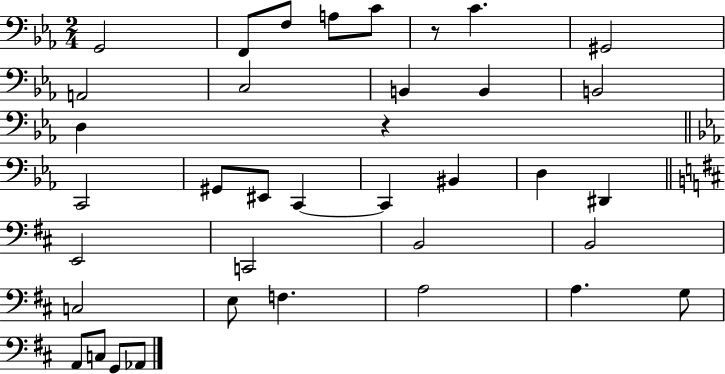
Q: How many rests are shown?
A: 2